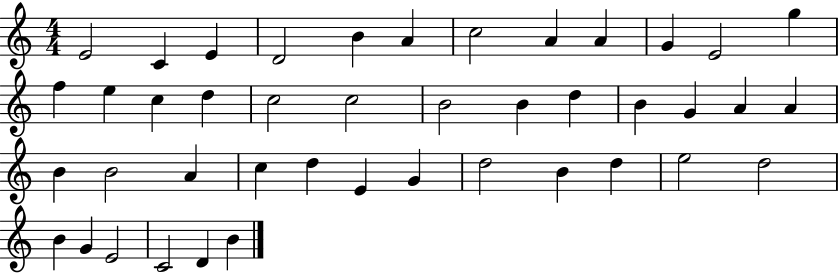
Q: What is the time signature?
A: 4/4